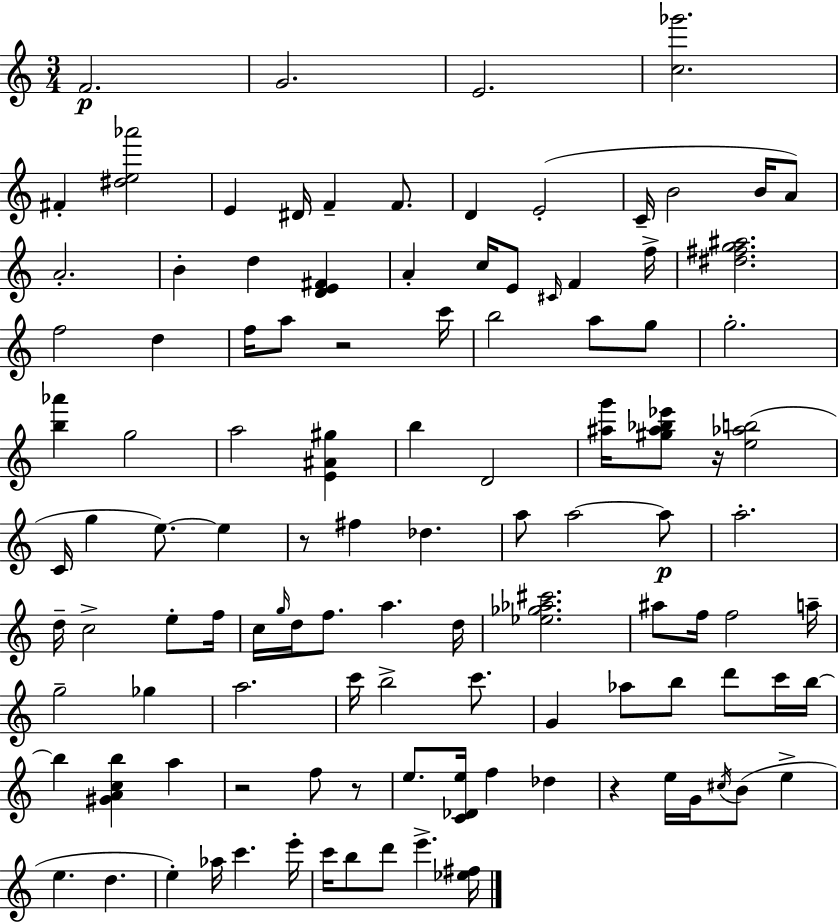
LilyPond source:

{
  \clef treble
  \numericTimeSignature
  \time 3/4
  \key a \minor
  f'2.\p | g'2. | e'2. | <c'' ges'''>2. | \break fis'4-. <dis'' e'' aes'''>2 | e'4 dis'16 f'4-- f'8. | d'4 e'2-.( | c'16-- b'2 b'16 a'8) | \break a'2.-. | b'4-. d''4 <d' e' fis'>4 | a'4-. c''16 e'8 \grace { cis'16 } f'4 f''16-> | <dis'' fis'' g'' ais''>2. | \break f''2 d''4 | f''16 a''8 r2 c'''16 | b''2 a''8 g''8 | g''2.-. | \break <b'' aes'''>4 g''2 | a''2 <e' ais' gis''>4 | b''4 d'2 | <ais'' g'''>16 <gis'' ais'' bes'' ees'''>8 r16 <e'' aes'' b''>2( | \break c'16 g''4 e''8.~) e''4 | r8 fis''4 des''4. | a''8 a''2~ a''8\p | a''2.-. | \break d''16-- c''2-> e''8-. f''16 | c''16 \grace { g''16 } d''16 f''8. a''4. d''16 | <ees'' ges'' aes'' cis'''>2. | ais''8 f''16 f''2 a''16-- | \break g''2-- ges''4 | a''2. | c'''16 b''2-> c'''8. | g'4 aes''8 b''8 d'''8 c'''16 b''16~ | \break b''4 <gis' a' c'' b''>4 a''4 | r2 f''8 r8 | e''8. <c' des' e''>16 f''4 des''4 | r4 e''16 g'16 \acciaccatura { cis''16 }( b'8 e''4-> | \break e''4. d''4. | e''4-.) aes''16 c'''4. e'''16-. | c'''16 b''8 d'''8 e'''4.-> <ees'' fis''>16 | \bar "|."
}